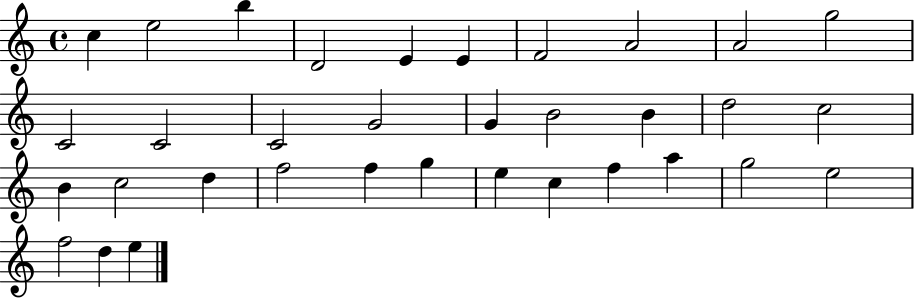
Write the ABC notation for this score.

X:1
T:
M:C
L:1/8
K:C
c2 e4 b2 | D4 E2 E2 | F4 A4 | A4 g4 |
C4 C4 | C4 G4 | G2 B4 B2 | d4 c4 |
B2 c4 d2 | f4 f2 g2 | e2 c2 f2 a2 | g4 e4 |
f4 d2 e2 |]